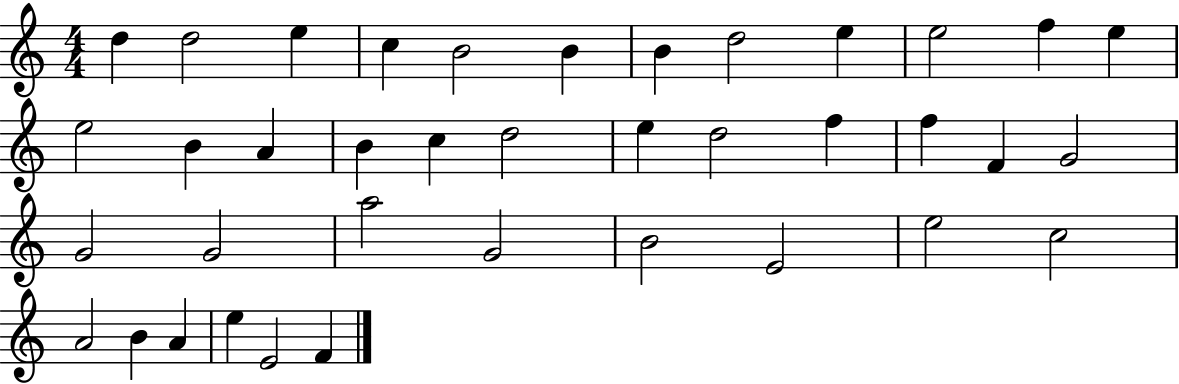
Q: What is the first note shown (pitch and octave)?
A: D5